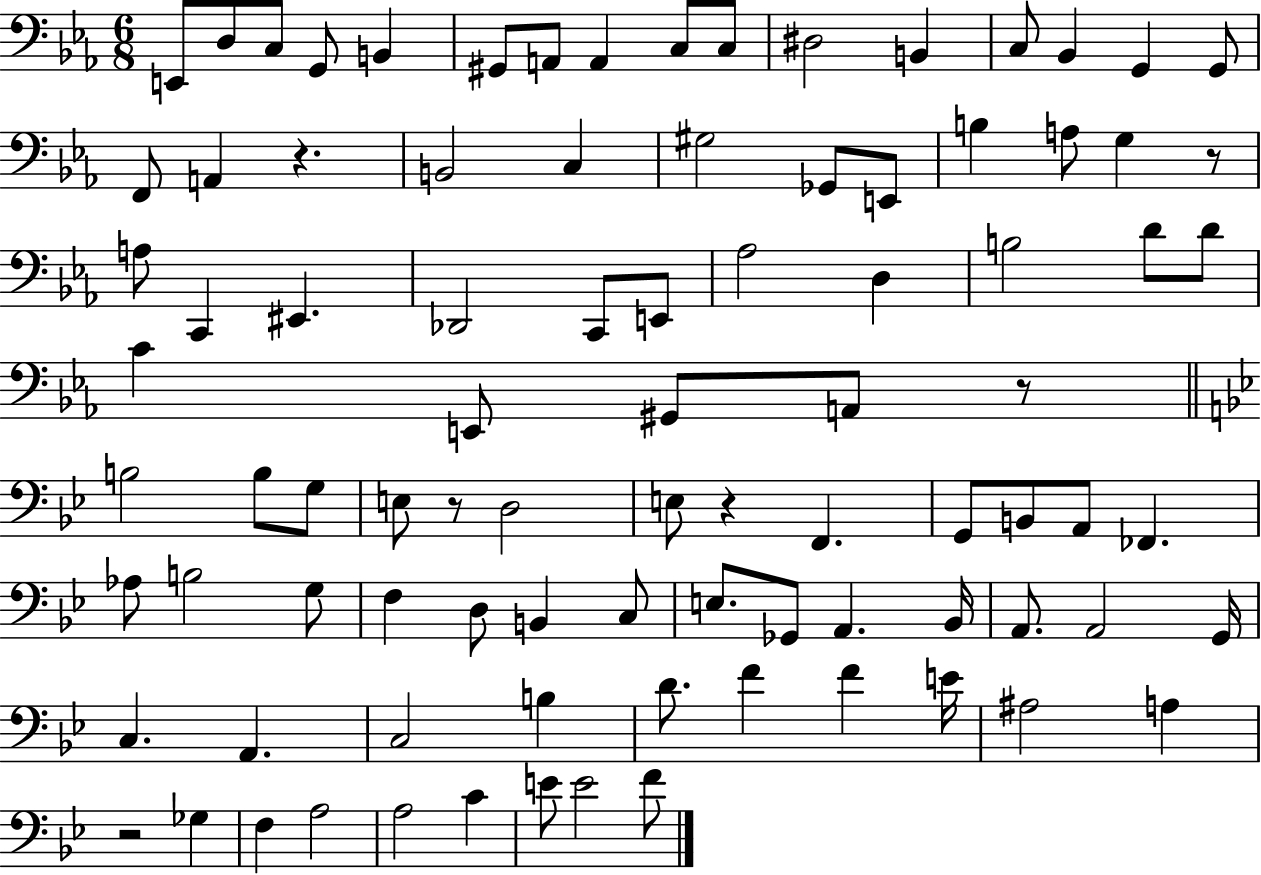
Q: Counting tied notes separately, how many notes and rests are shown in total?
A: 90